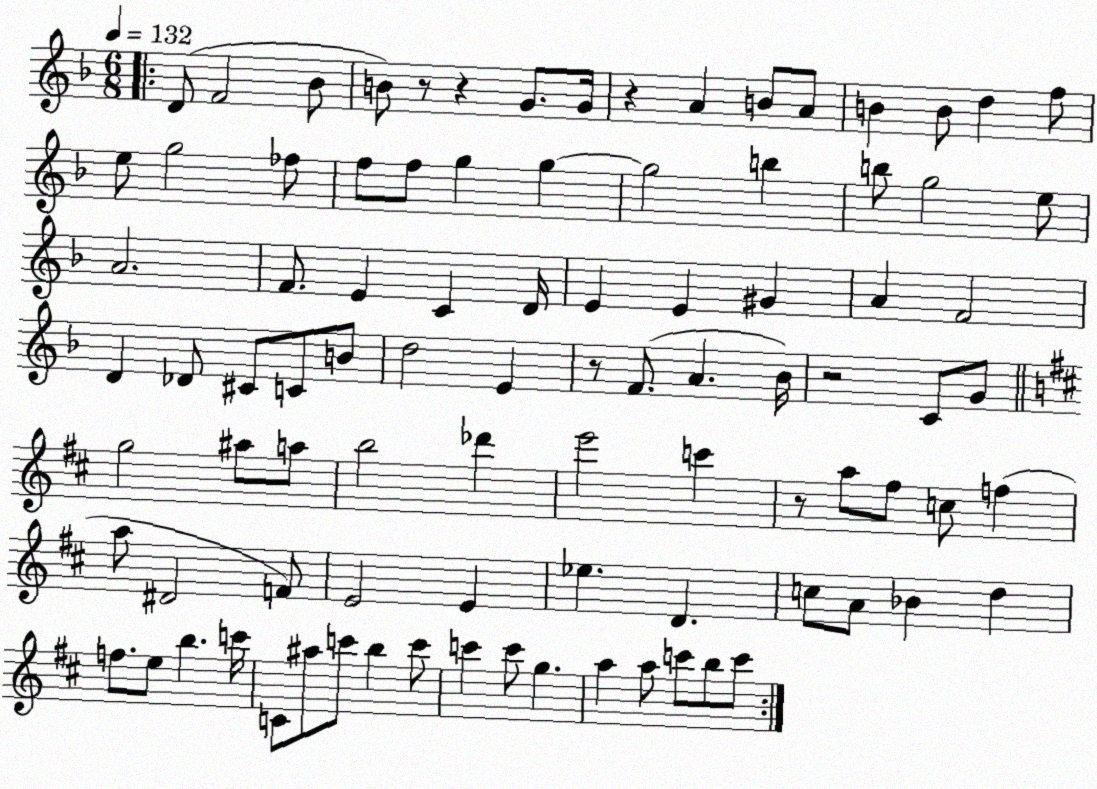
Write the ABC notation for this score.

X:1
T:
M:6/8
L:1/8
Q:1/4=132
K:F
|: (D F4 B | =B) z z2 G3/2 G/2 | z2 A2 =B A | =B2 =B d2 f |
e g4 _f | f f g2 g2- | g4 =b2 | =b g4 e |
A6 | F3/2 E2 C2 D/2 | E2 E2 ^G2 | A2 F4 |
D2 _D ^C =C =B | d4 E2 | z (F3/2 A3 B/2) | z4 C G ||
K:D
g4 ^a =a | b4 _d'2 | e'4 =c'2 | z a f =c (=f2 |
a ^D4 =F) | E4 E2 | _e3 D3 | =c A _B2 d2 |
=f3/2 e b3 =c'/2 | =C ^a =c' b2 =c' | =c'2 =c' g3 | a2 a =c' b =c' :|